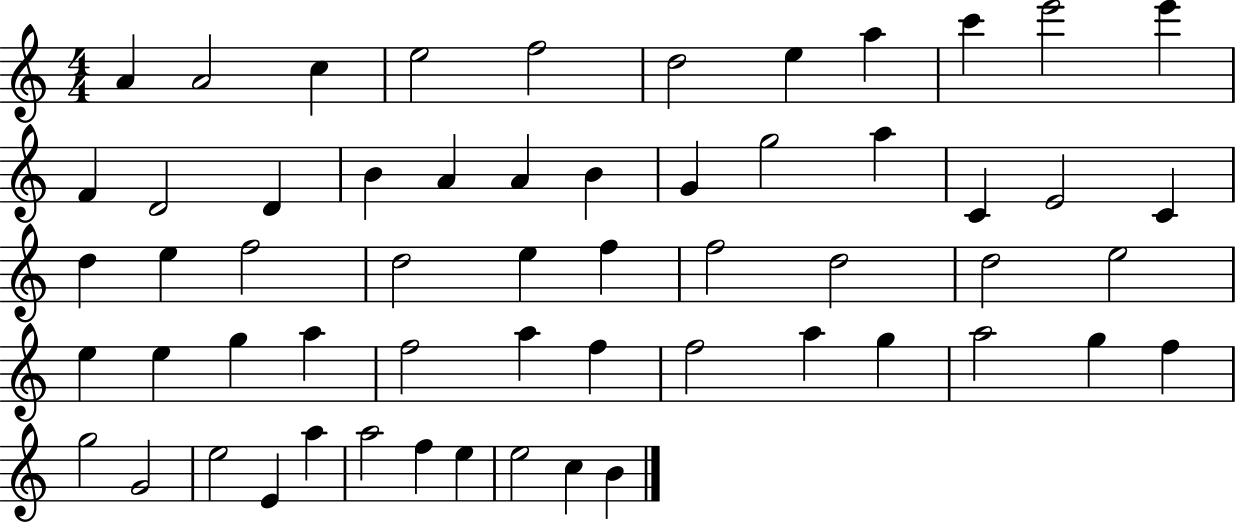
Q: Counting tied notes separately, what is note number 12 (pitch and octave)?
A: F4